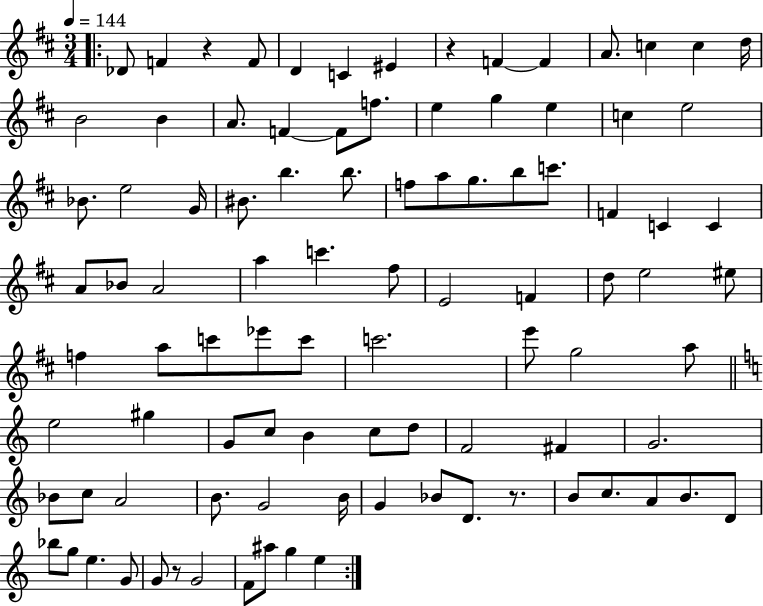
{
  \clef treble
  \numericTimeSignature
  \time 3/4
  \key d \major
  \tempo 4 = 144
  \repeat volta 2 { \bar ".|:" des'8 f'4 r4 f'8 | d'4 c'4 eis'4 | r4 f'4~ f'4 | a'8. c''4 c''4 d''16 | \break b'2 b'4 | a'8. f'4~ f'8 f''8. | e''4 g''4 e''4 | c''4 e''2 | \break bes'8. e''2 g'16 | bis'8. b''4. b''8. | f''8 a''8 g''8. b''8 c'''8. | f'4 c'4 c'4 | \break a'8 bes'8 a'2 | a''4 c'''4. fis''8 | e'2 f'4 | d''8 e''2 eis''8 | \break f''4 a''8 c'''8 ees'''8 c'''8 | c'''2. | e'''8 g''2 a''8 | \bar "||" \break \key c \major e''2 gis''4 | g'8 c''8 b'4 c''8 d''8 | f'2 fis'4 | g'2. | \break bes'8 c''8 a'2 | b'8. g'2 b'16 | g'4 bes'8 d'8. r8. | b'8 c''8. a'8 b'8. d'8 | \break bes''8 g''8 e''4. g'8 | g'8 r8 g'2 | f'8 ais''8 g''4 e''4 | }
}